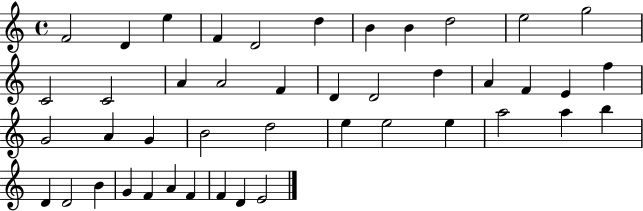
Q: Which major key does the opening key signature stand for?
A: C major